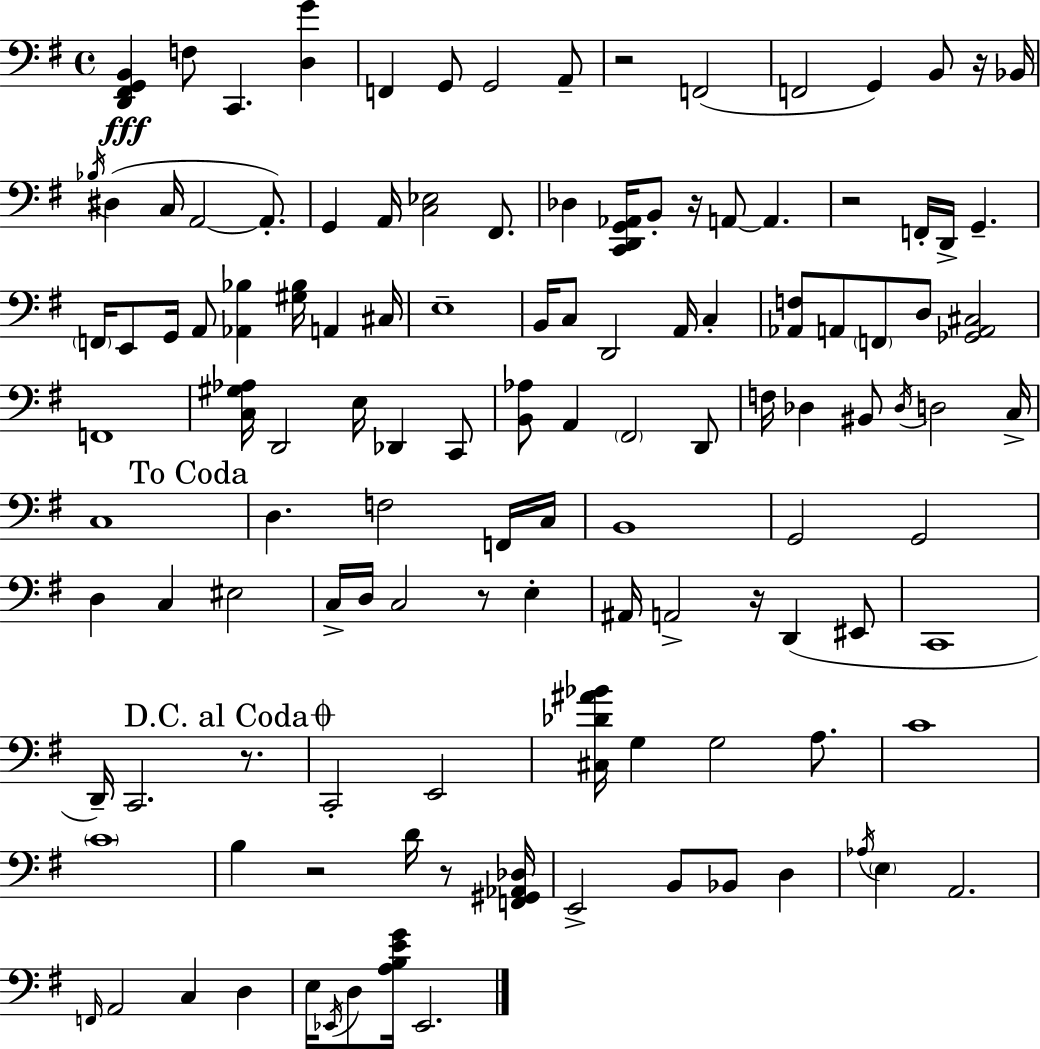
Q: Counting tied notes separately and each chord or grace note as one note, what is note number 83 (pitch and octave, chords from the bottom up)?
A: D2